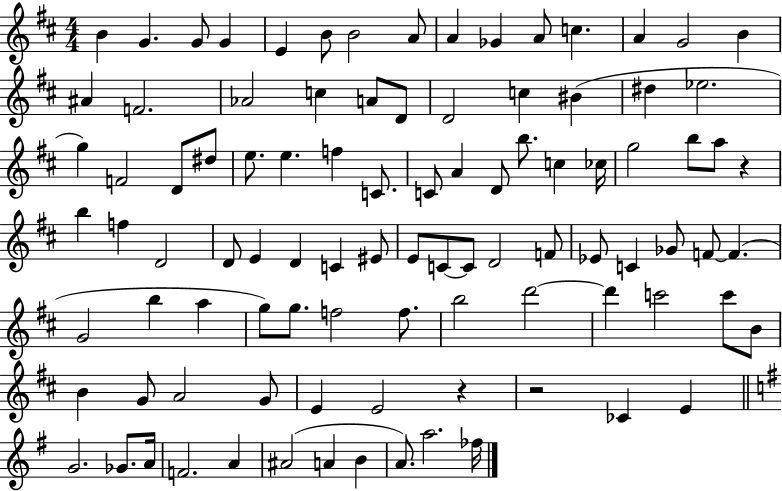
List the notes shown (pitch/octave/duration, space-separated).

B4/q G4/q. G4/e G4/q E4/q B4/e B4/h A4/e A4/q Gb4/q A4/e C5/q. A4/q G4/h B4/q A#4/q F4/h. Ab4/h C5/q A4/e D4/e D4/h C5/q B#4/q D#5/q Eb5/h. G5/q F4/h D4/e D#5/e E5/e. E5/q. F5/q C4/e. C4/e A4/q D4/e B5/e. C5/q Cb5/s G5/h B5/e A5/e R/q B5/q F5/q D4/h D4/e E4/q D4/q C4/q E#4/e E4/e C4/e C4/e D4/h F4/e Eb4/e C4/q Gb4/e F4/e F4/q. G4/h B5/q A5/q G5/e G5/e. F5/h F5/e. B5/h D6/h D6/q C6/h C6/e B4/e B4/q G4/e A4/h G4/e E4/q E4/h R/q R/h Cb4/q E4/q G4/h. Gb4/e. A4/s F4/h. A4/q A#4/h A4/q B4/q A4/e. A5/h. Fb5/s